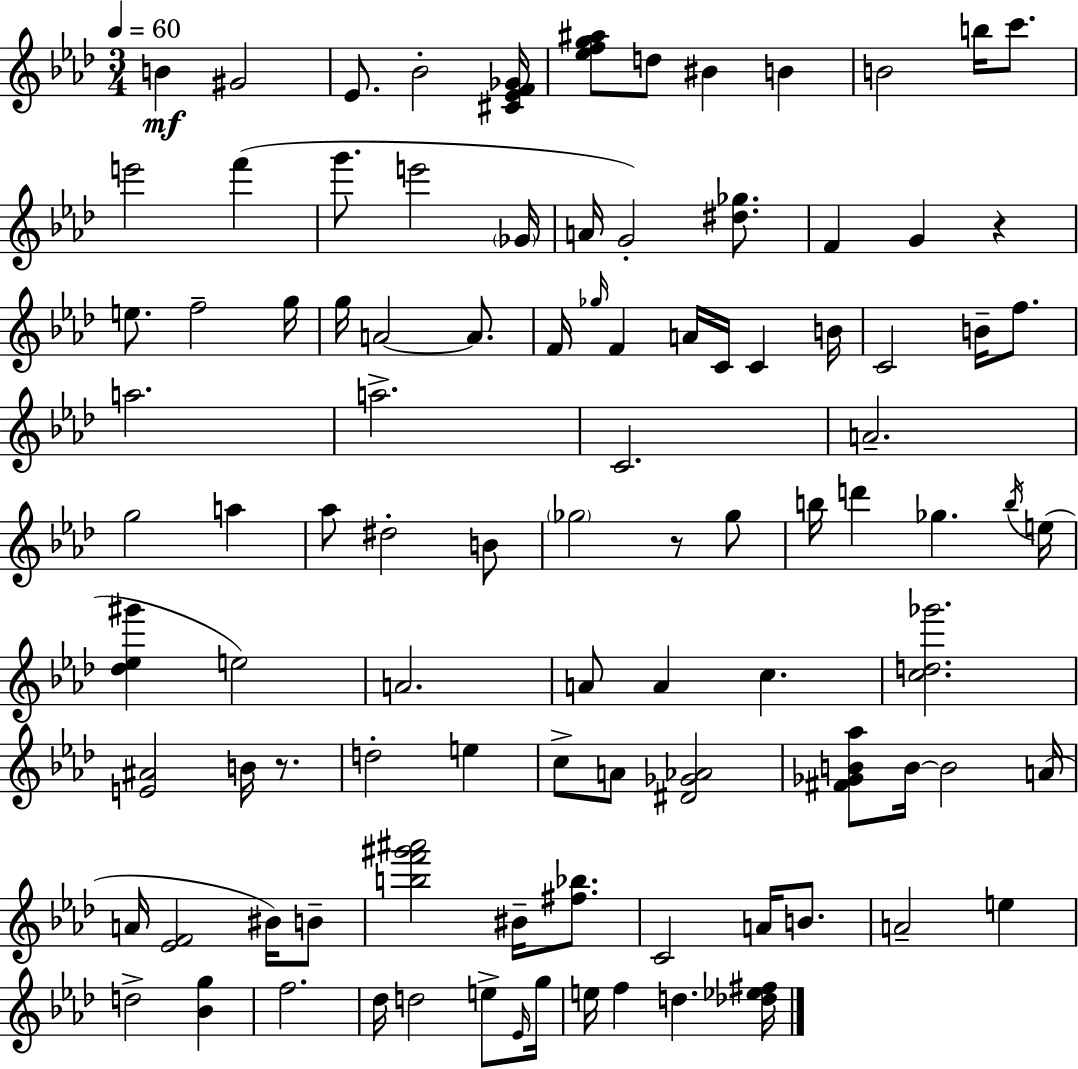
B4/q G#4/h Eb4/e. Bb4/h [C#4,Eb4,F4,Gb4]/s [Eb5,F5,G5,A#5]/e D5/e B#4/q B4/q B4/h B5/s C6/e. E6/h F6/q G6/e. E6/h Gb4/s A4/s G4/h [D#5,Gb5]/e. F4/q G4/q R/q E5/e. F5/h G5/s G5/s A4/h A4/e. F4/s {Gb5/s} F4/q A4/s C4/s C4/q B4/s C4/h B4/s F5/e. A5/h. A5/h. C4/h. A4/h. G5/h A5/q Ab5/e D#5/h B4/e Gb5/h R/e Gb5/e B5/s D6/q Gb5/q. {B5/s} E5/s [Db5,Eb5,G#6]/q E5/h A4/h. A4/e A4/q C5/q. [C5,D5,Gb6]/h. [E4,A#4]/h B4/s R/e. D5/h E5/q C5/e A4/e [D#4,Gb4,Ab4]/h [F#4,Gb4,B4,Ab5]/e B4/s B4/h A4/s A4/s [Eb4,F4]/h B#4/s B4/e [B5,F6,G#6,A#6]/h B#4/s [F#5,Bb5]/e. C4/h A4/s B4/e. A4/h E5/q D5/h [Bb4,G5]/q F5/h. Db5/s D5/h E5/e {Eb4/s} G5/s E5/s F5/q D5/q. [Db5,Eb5,F#5]/s